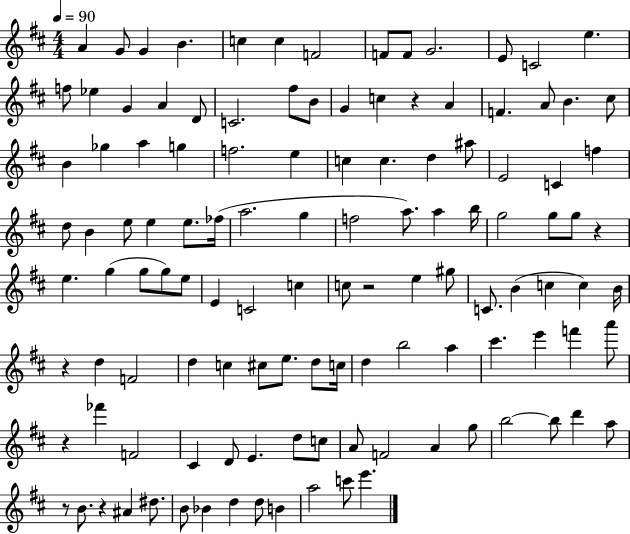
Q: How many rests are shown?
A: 7